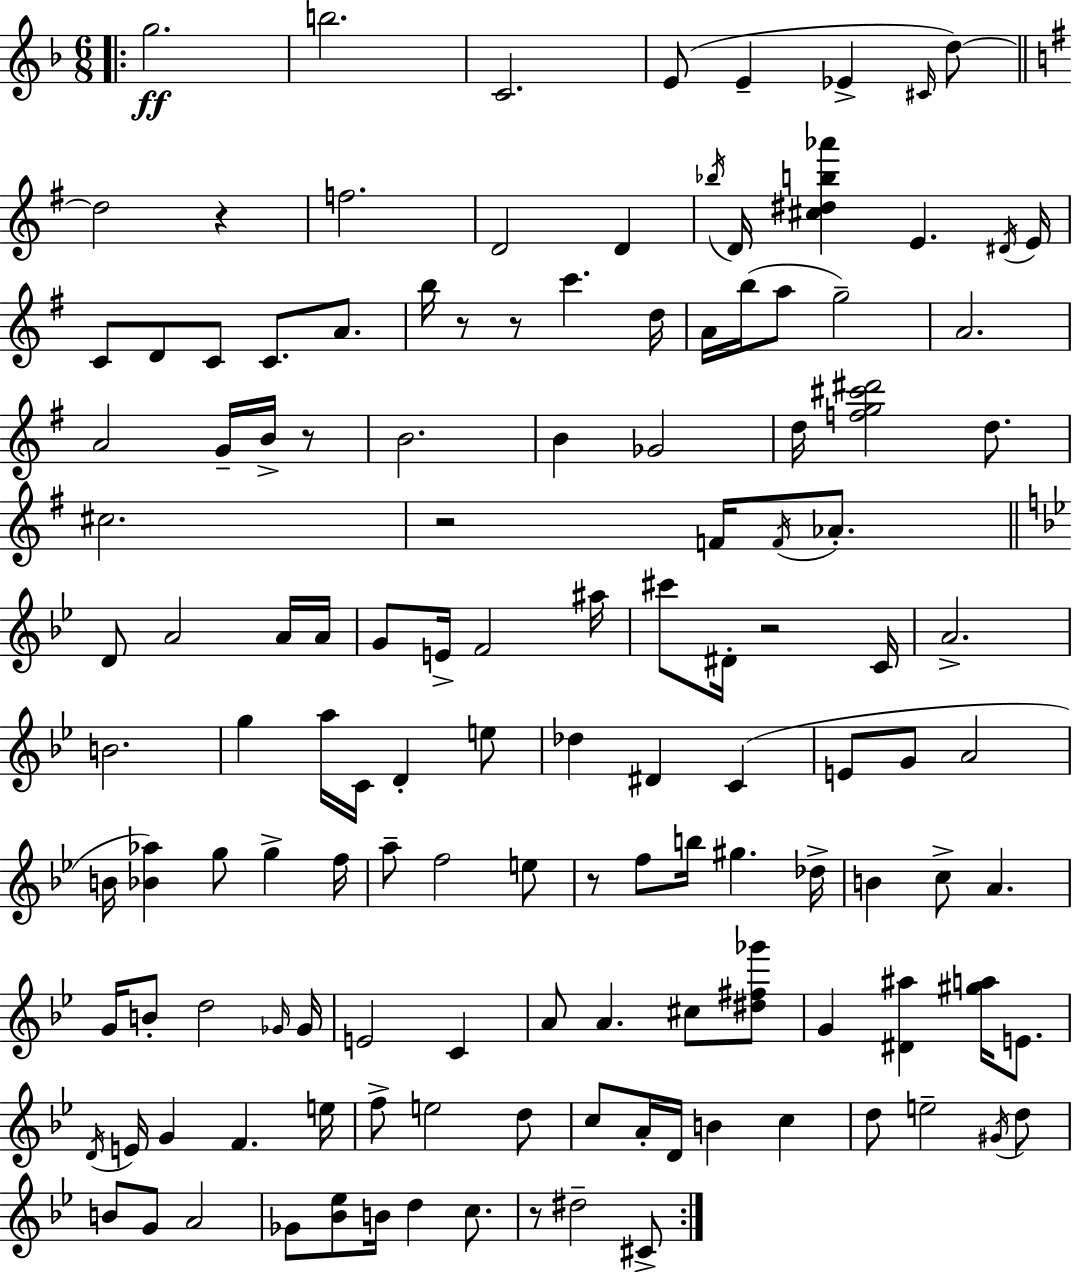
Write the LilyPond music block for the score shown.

{
  \clef treble
  \numericTimeSignature
  \time 6/8
  \key d \minor
  \repeat volta 2 { \bar ".|:" g''2.\ff | b''2. | c'2. | e'8( e'4-- ees'4-> \grace { cis'16 }) d''8~ | \break \bar "||" \break \key g \major d''2 r4 | f''2. | d'2 d'4 | \acciaccatura { bes''16 } d'16 <cis'' dis'' b'' aes'''>4 e'4. \acciaccatura { dis'16 } e'16 | \break c'8 d'8 c'8 c'8. a'8. | b''16 r8 r8 c'''4. d''16 | a'16 b''16( a''8 g''2--) | a'2. | \break a'2 g'16-- b'16-> r8 | b'2. | b'4 ges'2 | d''16 <f'' g'' cis''' dis'''>2 d''8. | \break cis''2. | r2 f'16 \acciaccatura { f'16 } aes'8.-. | \bar "||" \break \key g \minor d'8 a'2 a'16 a'16 | g'8 e'16-> f'2 ais''16 | cis'''8 dis'16-. r2 c'16 | a'2.-> | \break b'2. | g''4 a''16 c'16 d'4-. e''8 | des''4 dis'4 c'4( | e'8 g'8 a'2 | \break b'16 <bes' aes''>4) g''8 g''4-> f''16 | a''8-- f''2 e''8 | r8 f''8 b''16 gis''4. des''16-> | b'4 c''8-> a'4. | \break g'16 b'8-. d''2 \grace { ges'16 } ges'16 | e'2 c'4 | a'8 a'4. cis''8 <dis'' fis'' ges'''>8 | g'4 <dis' ais''>4 <gis'' a''>16 e'8. | \break \acciaccatura { d'16 } e'16 g'4 f'4. e''16 | f''8-> e''2 d''8 | c''8 a'16-. d'16 b'4 c''4 | d''8 e''2-- \acciaccatura { gis'16 } d''8 | \break b'8 g'8 a'2 | ges'8 <bes' ees''>8 b'16 d''4 c''8. | r8 dis''2-- cis'8-> | }
}